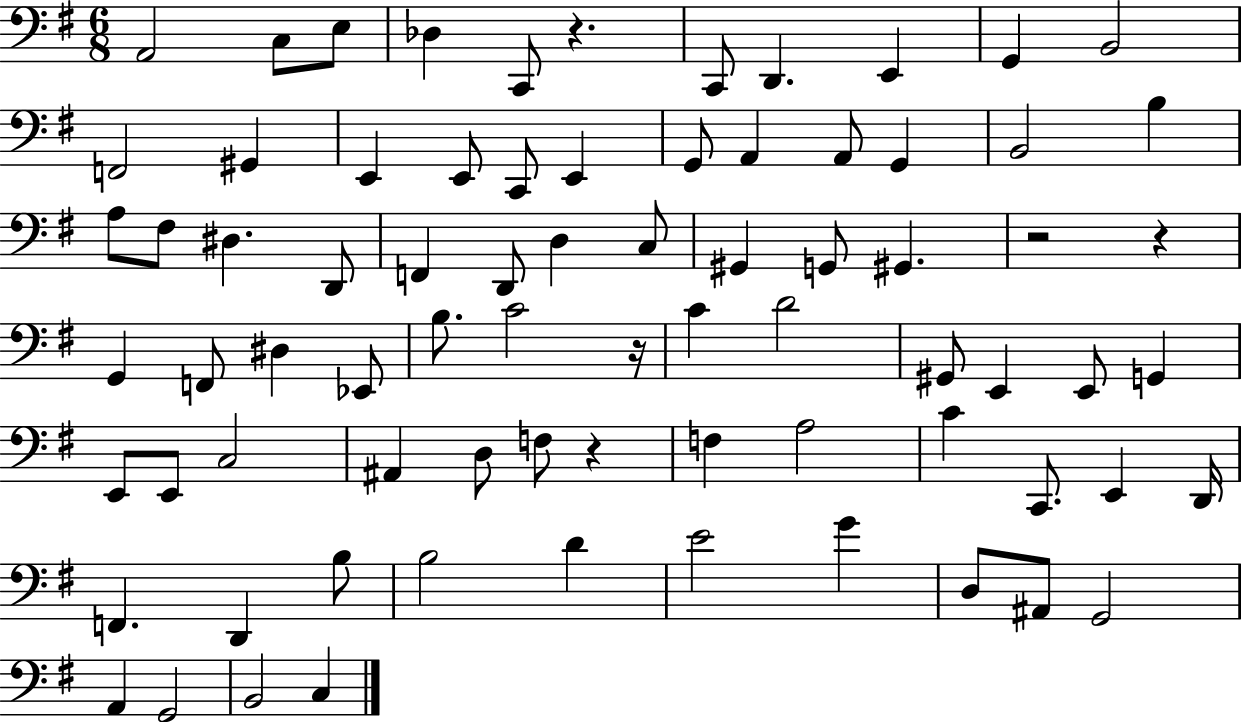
A2/h C3/e E3/e Db3/q C2/e R/q. C2/e D2/q. E2/q G2/q B2/h F2/h G#2/q E2/q E2/e C2/e E2/q G2/e A2/q A2/e G2/q B2/h B3/q A3/e F#3/e D#3/q. D2/e F2/q D2/e D3/q C3/e G#2/q G2/e G#2/q. R/h R/q G2/q F2/e D#3/q Eb2/e B3/e. C4/h R/s C4/q D4/h G#2/e E2/q E2/e G2/q E2/e E2/e C3/h A#2/q D3/e F3/e R/q F3/q A3/h C4/q C2/e. E2/q D2/s F2/q. D2/q B3/e B3/h D4/q E4/h G4/q D3/e A#2/e G2/h A2/q G2/h B2/h C3/q